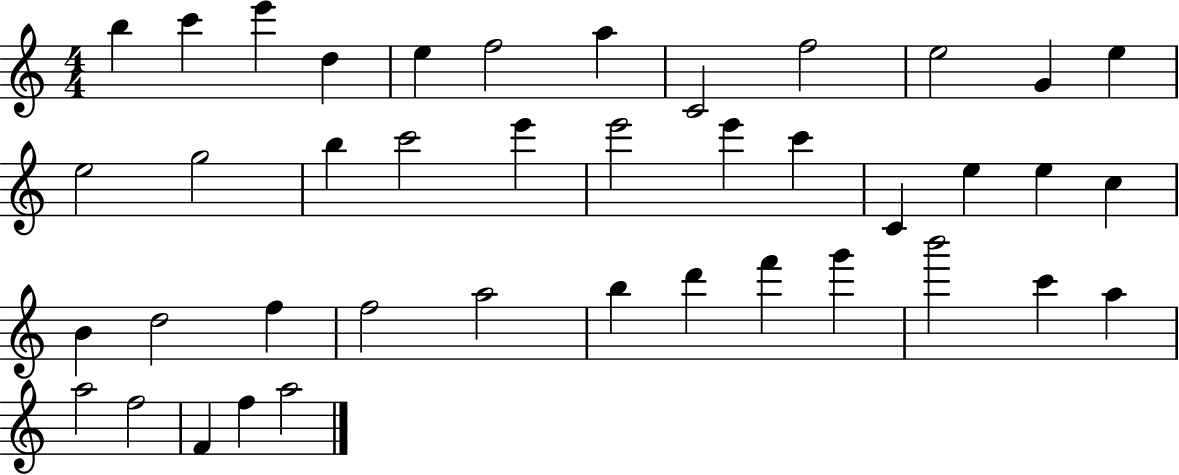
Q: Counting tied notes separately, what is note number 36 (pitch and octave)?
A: A5